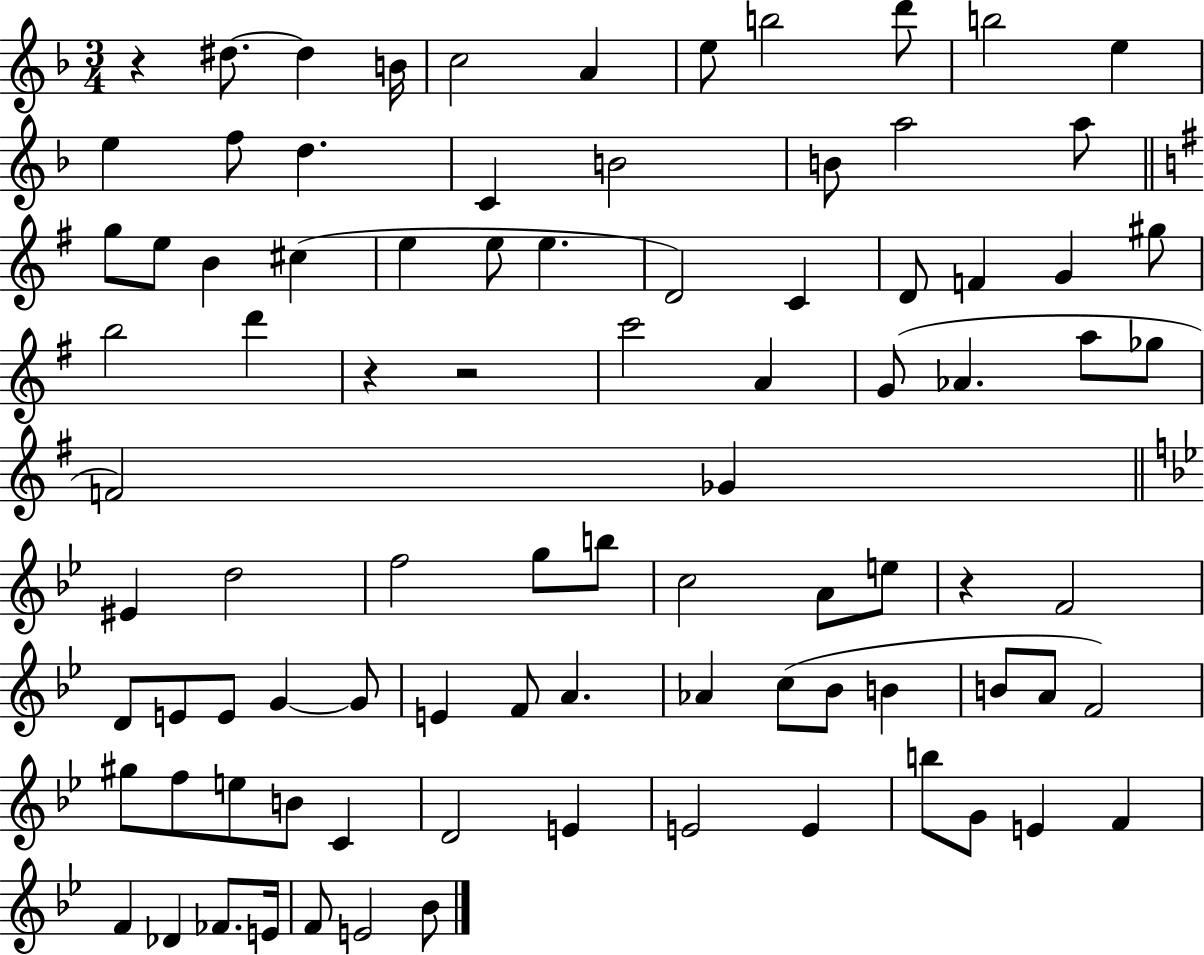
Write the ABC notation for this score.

X:1
T:
M:3/4
L:1/8
K:F
z2 ^d3/2- ^d2 =B/2 | c4 A2 | e =b4 d' | =b4 e2 |
e2 f d3 | C2 =B4 | =B a4 a ||
K:Em
g e B2 (^c2 | e2 e e3 | D4) C2 | D =F2 G2 ^g |
b4 d'2 | z2 z4 | c'4 A2 | (G _A3 =a _g |
=F4) _G2 ||
K:Gm
^E2 d4 | f4 g =b | c4 A =e | z2 F4 |
D =E =E G2- G | =E2 F A3 | _A2 (c B =B2 | =B A F4) |
^g f =e =B C2 | D4 =E2 | =E4 =E2 | =b G =E2 F2 |
F2 _D2 _F3/2 =E/2 | F =E4 B |]